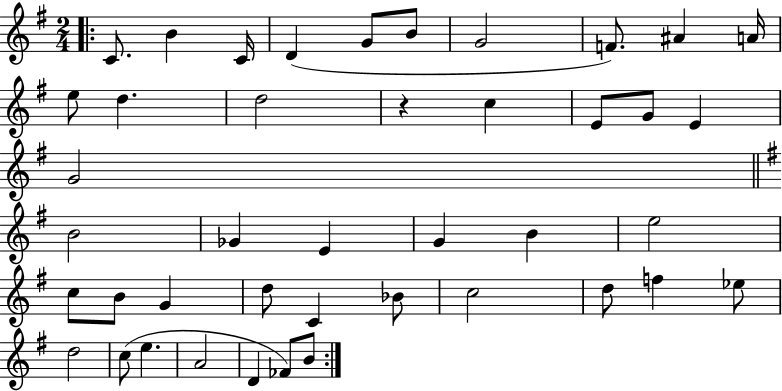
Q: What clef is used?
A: treble